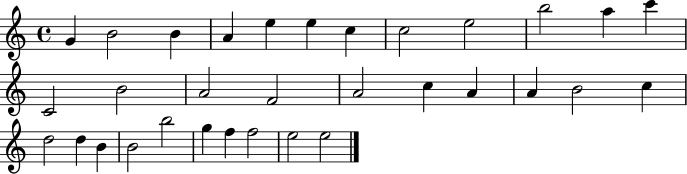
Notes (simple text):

G4/q B4/h B4/q A4/q E5/q E5/q C5/q C5/h E5/h B5/h A5/q C6/q C4/h B4/h A4/h F4/h A4/h C5/q A4/q A4/q B4/h C5/q D5/h D5/q B4/q B4/h B5/h G5/q F5/q F5/h E5/h E5/h